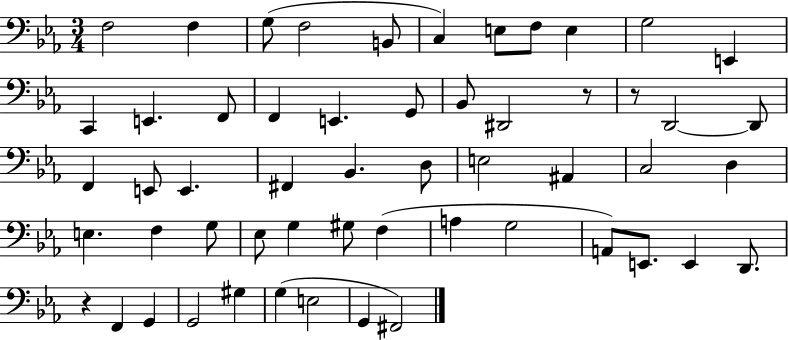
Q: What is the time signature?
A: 3/4